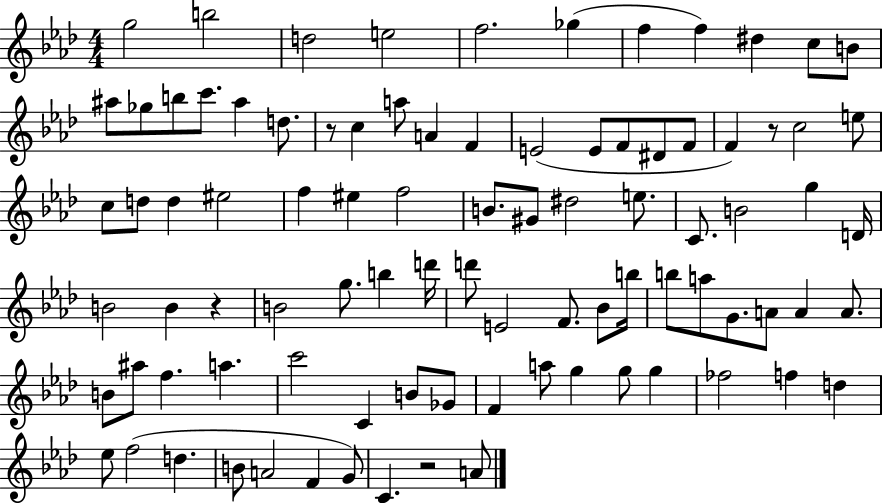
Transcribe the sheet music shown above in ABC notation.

X:1
T:
M:4/4
L:1/8
K:Ab
g4 =b4 | =d4 =e4 | f6 (_g2 | f2 f2) ^d2 c =B |
^a _g =b c'3/2 ^a2 =d3/2 | z c2 =a =A2 F2 | (=E4 =E F ^D F | F2) z c4 =e |
c =d =d2 ^e4 | f2 ^e2 f4 | =B3/2 ^G ^d4 =e3/2 | C3/2 =B4 g2 =D/2 |
=B4 =B2 z2 | =B4 g3/2 =b2 =d'/2 | =d' =E4 F3/2 B =b/2 | =b =a G3/2 =A =A2 =A3/2 |
=B ^a f3 =a3 | c'4 C2 =B _G | F2 =a g2 g g2 | _f4 =f2 =d2 |
e (f4 =d3 | =B =A4 F2 G) | C3 z4 =A |]